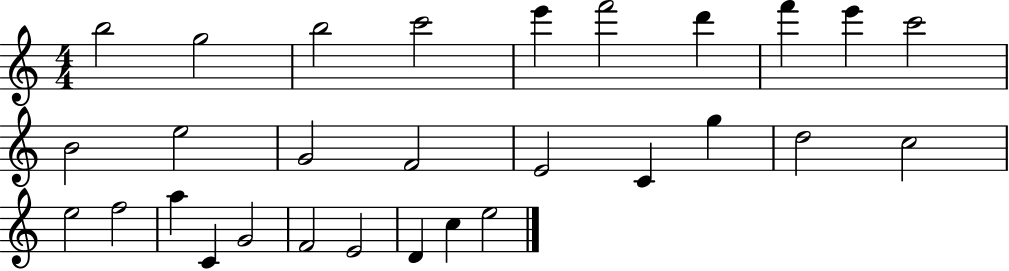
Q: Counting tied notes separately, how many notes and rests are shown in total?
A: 29